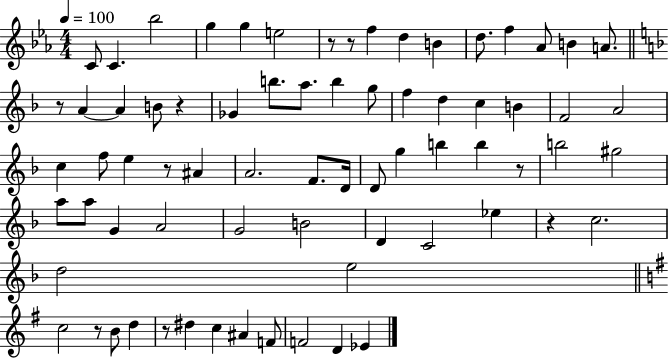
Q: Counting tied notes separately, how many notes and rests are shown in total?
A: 72